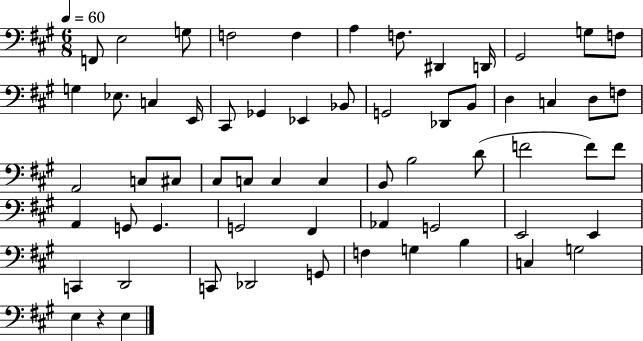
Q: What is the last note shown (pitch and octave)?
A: E3